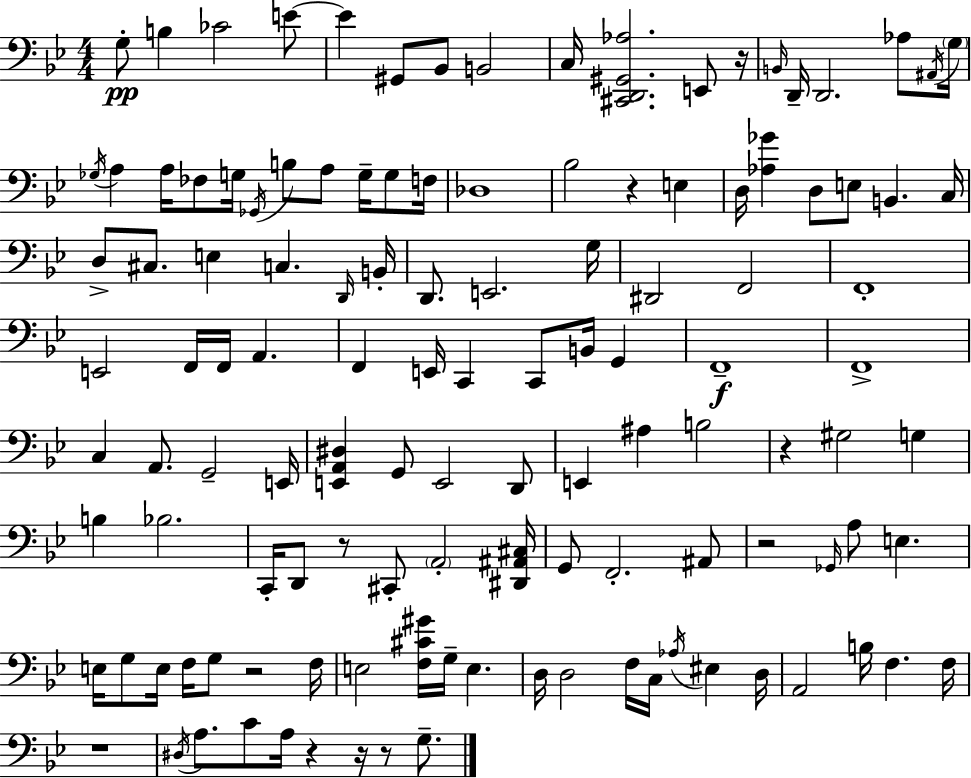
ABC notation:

X:1
T:
M:4/4
L:1/8
K:Bb clef=bass
!pp!.G, =B,2 _C4 =E- | =E2 ^G,, B,, =B,,4 | C,/2 [^C,,D,,^G,,_A,]6 =E,, z/2 | {=B,,/2} !tenuto!D,,/2 D,,6 _A, {/^A,,/2} G,/2 |
{/_G,/2} A,2 A,/2 _F, =G,/2 {/_G,,/2} =B, A, !tenuto!=G,/2 =G, =F,/2 | _D,8 | B,4 z2 =E,2 | D,/2 [_A,_G]2 D, =E, =B,,3 C,/2 |
!accent!D, ^C,3/2 =E,2 =C,3 {D,,/2} .=B,,/2 | D,,3/2 =E,,6 G,/2 | ^D,,4 F,,4 | .F,,8 |
=E,,4 F,,/2 F,,/2 A,,3 | F,,2 =E,,/2 C,,2 C,, =B,,/2 G,,2 | !f!!tenuto!F,,8 | !accent!F,,8 |
C,2 A,,3/2 !tenuto!G,,4 =E,,/2 | [=E,,A,,^D,]2 G,, =E,,4 =D,, | =E,,2 ^A,2 =B,4 | z2 ^G,4 =G,2 |
=B,2 _B,6 | .C,,/2 D,, z .^C,, .A,,4 [^D,,^A,,^C,]/2 | G,, .F,,6 ^A,, | z4 {_G,,/2} A, =E,3 |
=E,/2 G, =E,/2 F,/2 G, z4 F,/2 | =E,4 [F,^C^G]/2 !tenuto!=G,/2 =E,3 | D,/2 D,4 F,/2 C,/2 {/_A,/2} ^E,2 D,/2 | A,,4 =B,/2 F,3 F,/2 |
z8 | {/^D,/2} A,3/2 C A,/2 z2 z/2 z !tenuto!G,3/2 |]